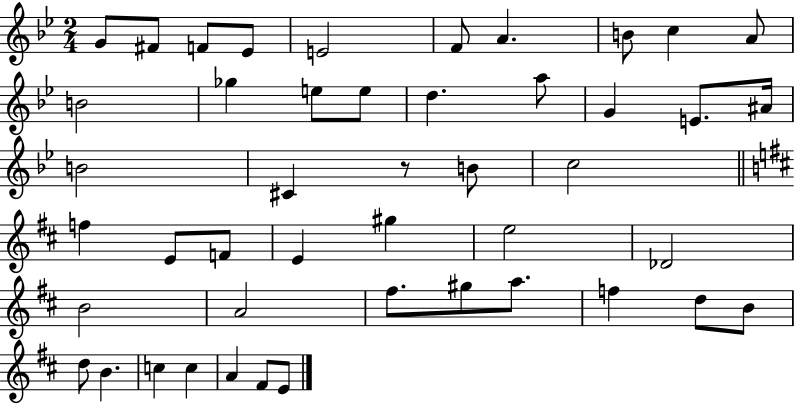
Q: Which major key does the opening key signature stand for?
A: Bb major